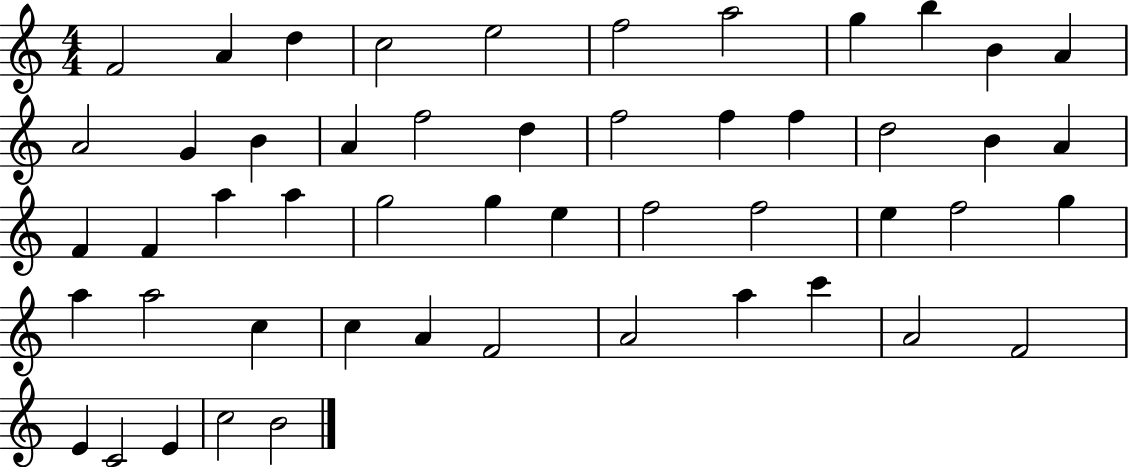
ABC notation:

X:1
T:
M:4/4
L:1/8
K:C
F4 A2 d2 | c4 e4 | f4 a4 | g2 b2 B2 A2 |
A4 G2 B2 | A2 f4 d2 | f4 f2 f2 | d4 B2 A2 |
F2 F2 a2 a2 | g4 g2 e2 | f4 f4 | e2 f4 g2 |
a2 a4 c2 | c2 A2 F4 | A4 a2 c'2 | A4 F4 |
E2 C4 E2 | c4 B4 |]